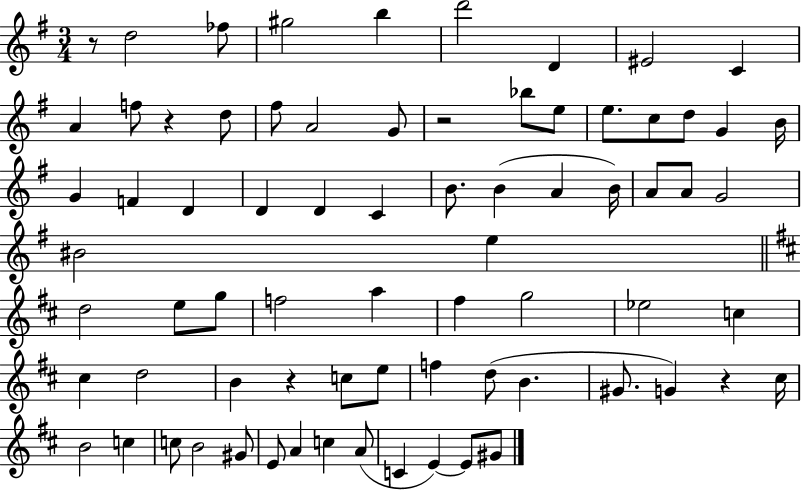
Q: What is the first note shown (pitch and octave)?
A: D5